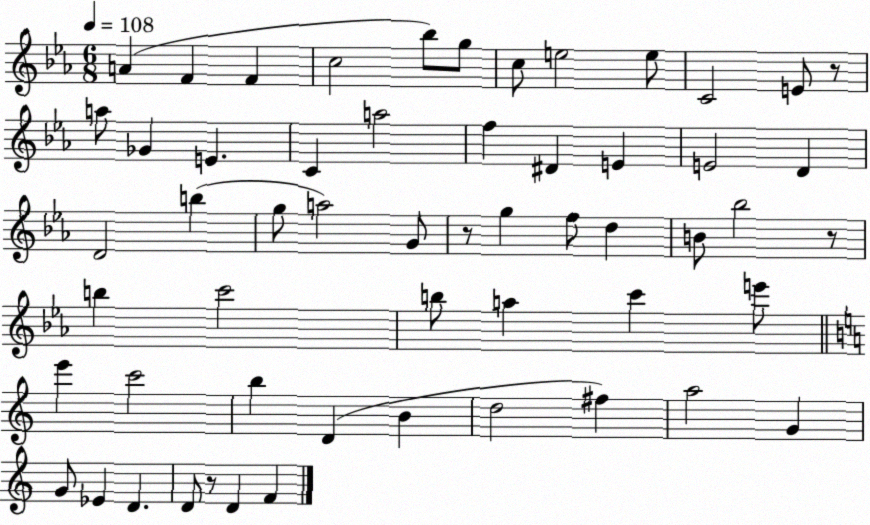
X:1
T:
M:6/8
L:1/8
Q:1/4=108
K:Eb
(=A2 F2 F2 | c4 b) g | c =e4 =e | C4 =E z |
=a _G2 =E3 | C2 =a4 | f2 ^D2 =E2 | =E4 D2 |
D4 (=b2 | g =a4) G | z g2 f d2 | =B _b4 z |
=b2 c'4 | =b =a2 c'2 =e' ||
K:Am
e'2 c'4 | b2 (D2 B2 | d4 ^f2) | a4 G2 |
G _E2 D3 | D z D2 F2 |]